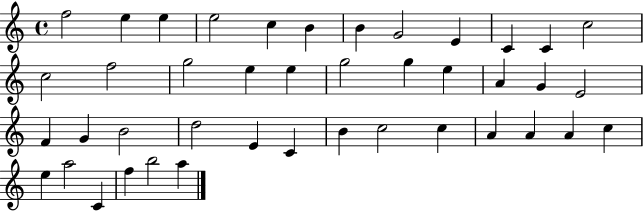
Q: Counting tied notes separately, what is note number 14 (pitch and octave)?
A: F5